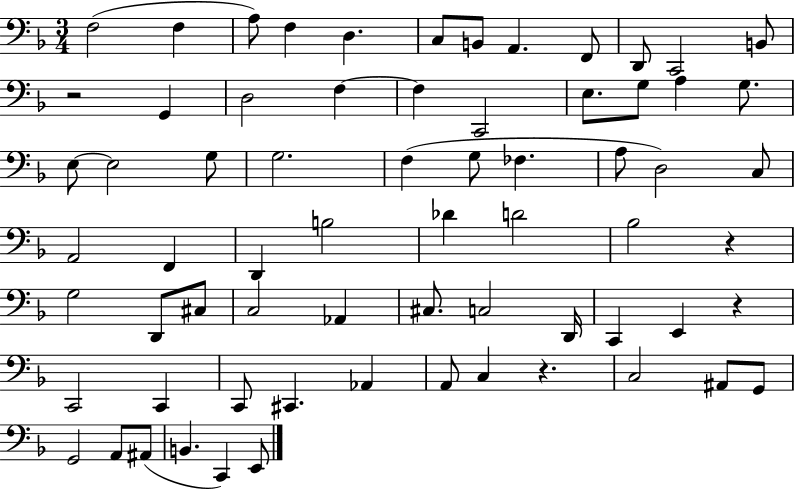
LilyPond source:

{
  \clef bass
  \numericTimeSignature
  \time 3/4
  \key f \major
  f2( f4 | a8) f4 d4. | c8 b,8 a,4. f,8 | d,8 c,2 b,8 | \break r2 g,4 | d2 f4~ | f4 c,2 | e8. g8 a4 g8. | \break e8~ e2 g8 | g2. | f4( g8 fes4. | a8 d2) c8 | \break a,2 f,4 | d,4 b2 | des'4 d'2 | bes2 r4 | \break g2 d,8 cis8 | c2 aes,4 | cis8. c2 d,16 | c,4 e,4 r4 | \break c,2 c,4 | c,8 cis,4. aes,4 | a,8 c4 r4. | c2 ais,8 g,8 | \break g,2 a,8 ais,8( | b,4. c,4) e,8 | \bar "|."
}